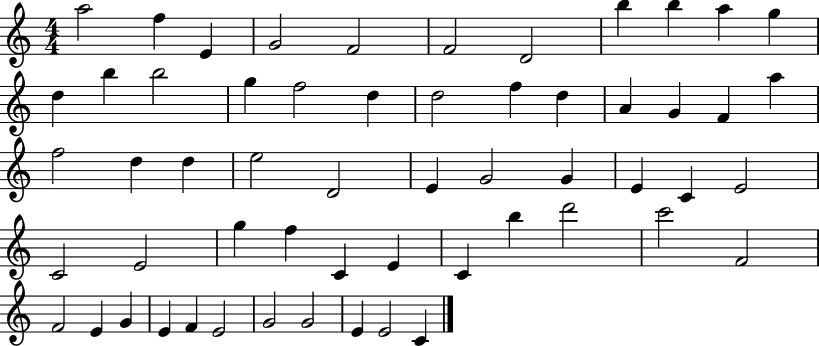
A5/h F5/q E4/q G4/h F4/h F4/h D4/h B5/q B5/q A5/q G5/q D5/q B5/q B5/h G5/q F5/h D5/q D5/h F5/q D5/q A4/q G4/q F4/q A5/q F5/h D5/q D5/q E5/h D4/h E4/q G4/h G4/q E4/q C4/q E4/h C4/h E4/h G5/q F5/q C4/q E4/q C4/q B5/q D6/h C6/h F4/h F4/h E4/q G4/q E4/q F4/q E4/h G4/h G4/h E4/q E4/h C4/q